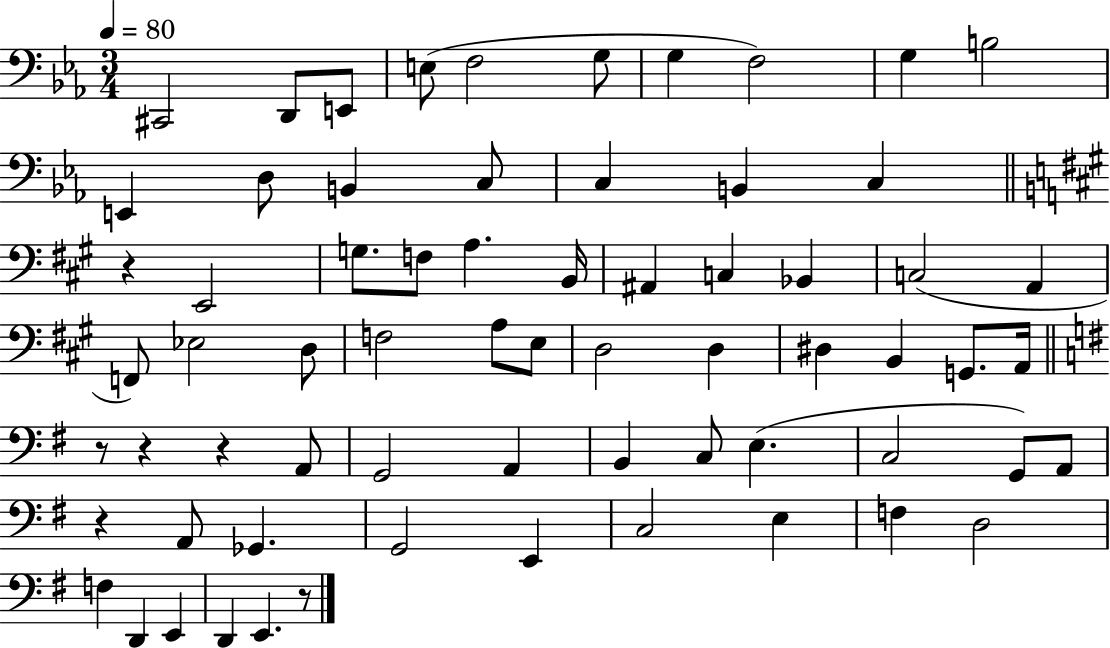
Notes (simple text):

C#2/h D2/e E2/e E3/e F3/h G3/e G3/q F3/h G3/q B3/h E2/q D3/e B2/q C3/e C3/q B2/q C3/q R/q E2/h G3/e. F3/e A3/q. B2/s A#2/q C3/q Bb2/q C3/h A2/q F2/e Eb3/h D3/e F3/h A3/e E3/e D3/h D3/q D#3/q B2/q G2/e. A2/s R/e R/q R/q A2/e G2/h A2/q B2/q C3/e E3/q. C3/h G2/e A2/e R/q A2/e Gb2/q. G2/h E2/q C3/h E3/q F3/q D3/h F3/q D2/q E2/q D2/q E2/q. R/e